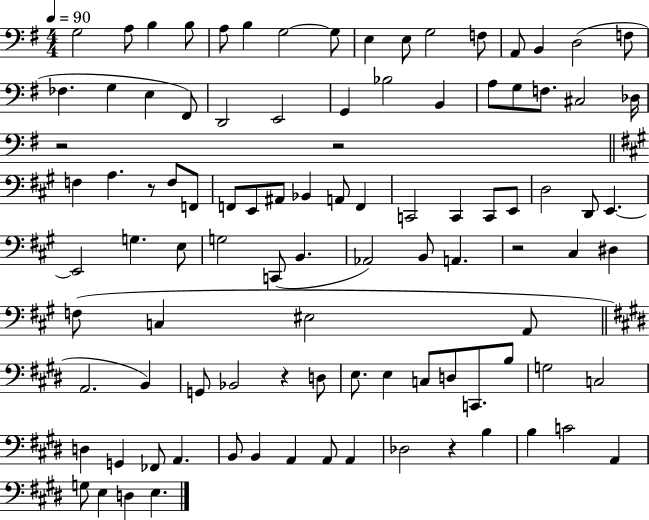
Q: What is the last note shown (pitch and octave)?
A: E3